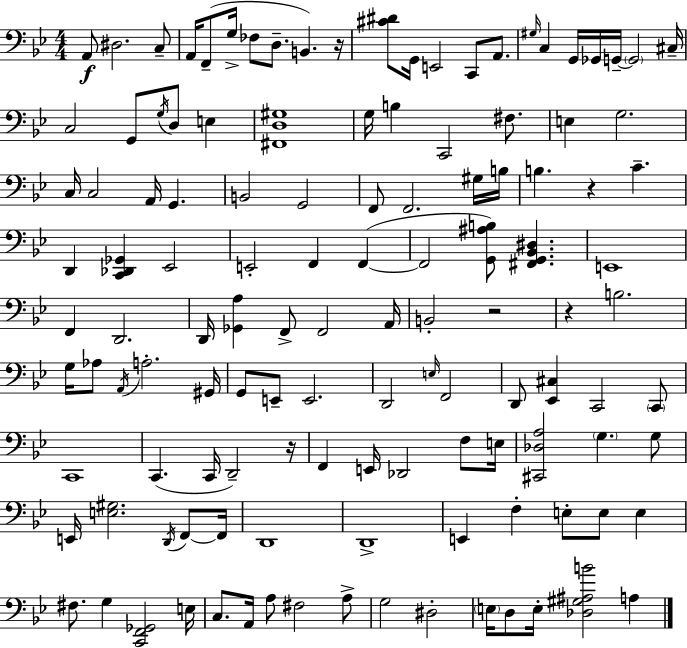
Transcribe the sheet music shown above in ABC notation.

X:1
T:
M:4/4
L:1/8
K:Bb clef=bass
!f!A,, ^D,6 !tenuto!C, | A,,/2 (!tenuto!F,, !accent!G,/2 _F, !tenuto!D,3/2 =B,,3) z/2 | [^C^D] G,,/2 =E,,4 =C,, A,,3/2 | {^G,/2} C,2 =G,,/2 _G,,/2 !tenuto!=G,,/2- =G,,4 !tenuto!^C,/2 |
C,4 G,, {/G,/2} D, =E,2 | [^F,,D,^G,]8 | G,/2 =B,2 C,,4 ^F,3/2 | =E,2 G,6 |
C,/2 C,4 A,,/2 G,,3 | =B,,4 G,,4 | F,, F,,6 ^G,/2 =B,/2 | =B,3 z2 !tenuto!C3 |
D,,2 [C,,_D,,_G,,]2 E,,4 | .=E,,4 F,,2 (F,,2- | F,,4 [G,,^A,=B,]) [^F,,G,,_B,,^D,]3 | =E,,8 |
F,,2 D,,6 | D,,/2 [_G,,A,]2 !accent!F,, F,,4 A,,/2 | .=B,,4 z4 | z2 =B,6 |
G,/2 _A, {/=A,,/2} .=A,6 ^G,,/2 | G,, !tenuto!=E,, =E,,6 | D,,4 {=E,/2} F,,4 | D,, [E,,^C,]2 =C,,4 =C,, |
C,,8 | (C,,3 C,,/2 !tenuto!D,,4) z/2 | F,,2 =E,,/2 _D,,4 F, =E,/2 | [^C,,_D,A,]4 G,3 G, |
=E,,/2 [=E,^G,]6 {/D,,/2} F,,- F,,/2 | D,,8 | !accent!D,,8 | =E,,2 .F,2 .=E, =E, =E,2 |
^F,3/2 G,2 [C,,=F,,_G,,]4 =E,/2 | C,3/2 A,,/2 A, ^F,4 !accent!A, | G,4 .^D,4 | =E,/2 D, .=E,/2 [_D,^G,^A,=B]4 =A,2 |]